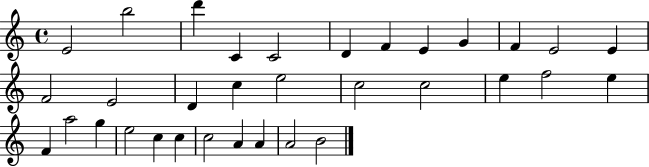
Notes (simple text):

E4/h B5/h D6/q C4/q C4/h D4/q F4/q E4/q G4/q F4/q E4/h E4/q F4/h E4/h D4/q C5/q E5/h C5/h C5/h E5/q F5/h E5/q F4/q A5/h G5/q E5/h C5/q C5/q C5/h A4/q A4/q A4/h B4/h